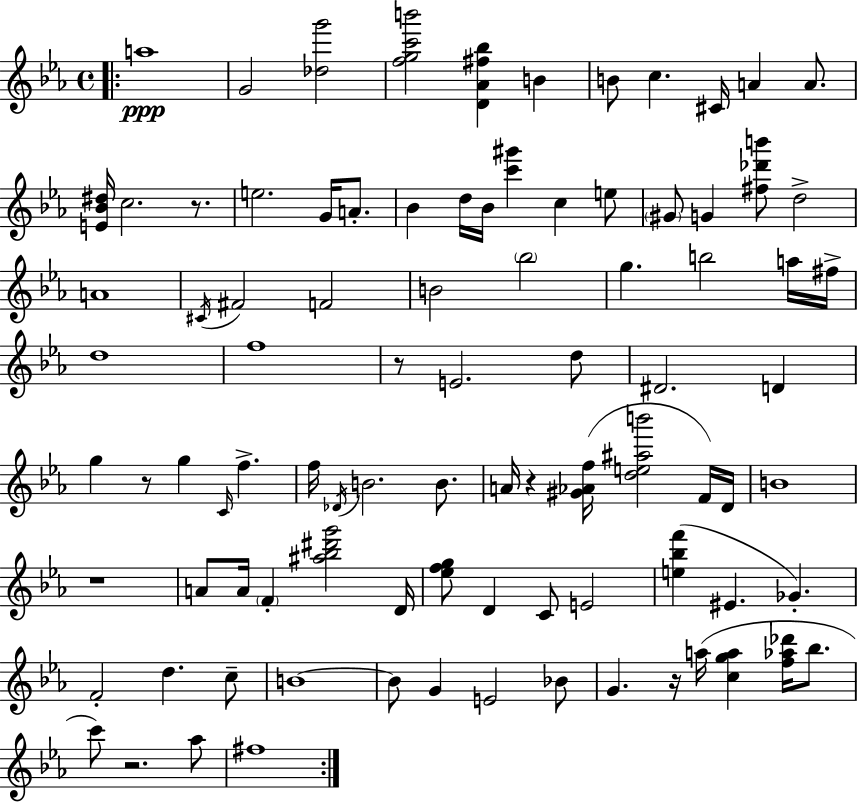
X:1
T:
M:C
L:1/8
K:Eb
|: !ppp!=a8 | G4 [_dg']4 | [fgc'=b']4 [DA^f_b]2 =B2 | =B c3 ^C/2 =A2 =A3/2 |
[=EB^d]/2 c6 z3/2 | =e6 G/2 .=A3/2 | B2 d/2 B/2 [c'^g']2 c2 =e | ^G =G2 [^f_d'=b'] !accent!=d4 |
=A8 | {/^C/2} ^F4 =F4 | =B4 _b4 | g3 =b4 =a/2 !accent!^f/2 |
d8 | f8 | z =E6 d | ^D6 =D2 |
g2 z g2 {C/2} !accent!f3 | f/2 {/_D/2} =B6 =B3/2 | =A/2 z2 ([^G_Af]/2 [d=e^a=b']4 F/2) D/2 | =B8 |
z8 | =A =A/2 .F2 [^ab^d'g']4 =D/2 | [efg] D2 C =E4 | ([=ebf']2 ^E3 ._G3) |
.F4 d3 !tenuto!c | =B8- | =B G2 =E4 _B | G3 z/2 (=a/2 [cg=a]2 [f_a_d']/2 b3/2 |
c') z6 a | ^f8 :|